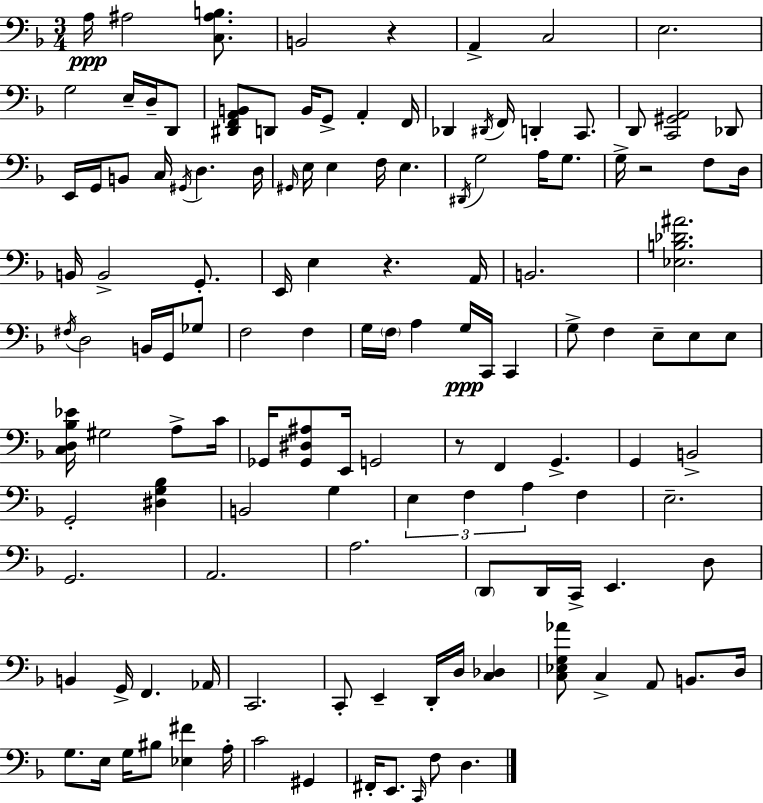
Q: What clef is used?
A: bass